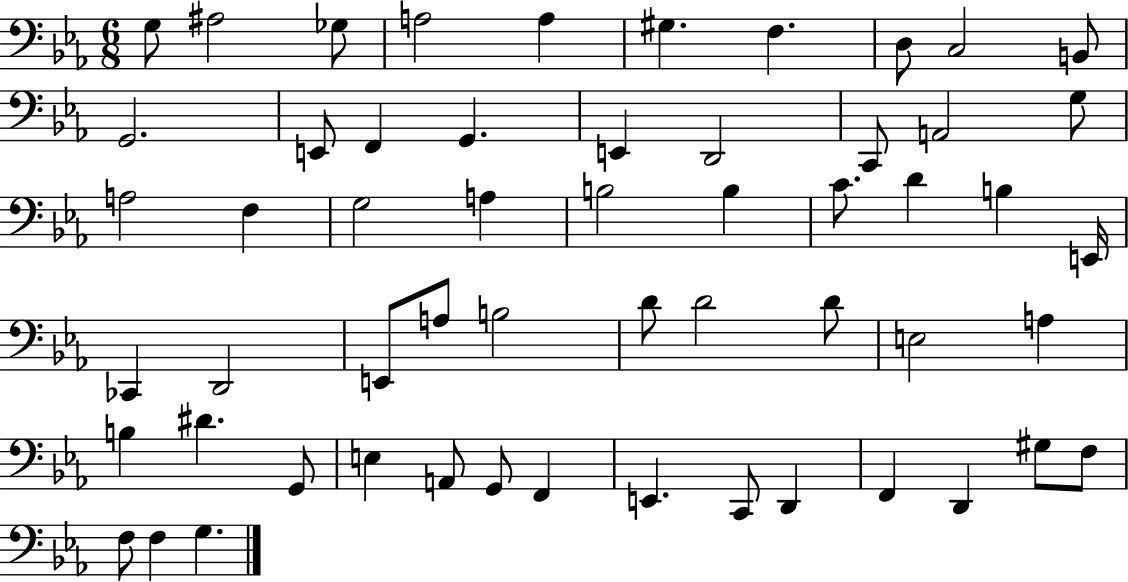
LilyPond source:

{
  \clef bass
  \numericTimeSignature
  \time 6/8
  \key ees \major
  g8 ais2 ges8 | a2 a4 | gis4. f4. | d8 c2 b,8 | \break g,2. | e,8 f,4 g,4. | e,4 d,2 | c,8 a,2 g8 | \break a2 f4 | g2 a4 | b2 b4 | c'8. d'4 b4 e,16 | \break ces,4 d,2 | e,8 a8 b2 | d'8 d'2 d'8 | e2 a4 | \break b4 dis'4. g,8 | e4 a,8 g,8 f,4 | e,4. c,8 d,4 | f,4 d,4 gis8 f8 | \break f8 f4 g4. | \bar "|."
}